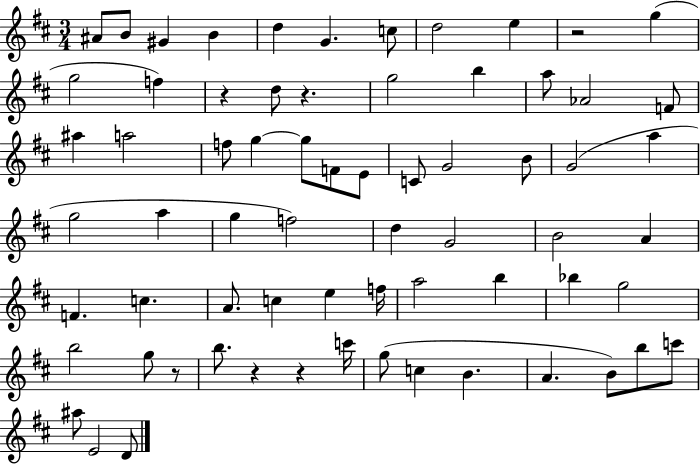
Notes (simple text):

A#4/e B4/e G#4/q B4/q D5/q G4/q. C5/e D5/h E5/q R/h G5/q G5/h F5/q R/q D5/e R/q. G5/h B5/q A5/e Ab4/h F4/e A#5/q A5/h F5/e G5/q G5/e F4/e E4/e C4/e G4/h B4/e G4/h A5/q G5/h A5/q G5/q F5/h D5/q G4/h B4/h A4/q F4/q. C5/q. A4/e. C5/q E5/q F5/s A5/h B5/q Bb5/q G5/h B5/h G5/e R/e B5/e. R/q R/q C6/s G5/e C5/q B4/q. A4/q. B4/e B5/e C6/e A#5/e E4/h D4/e